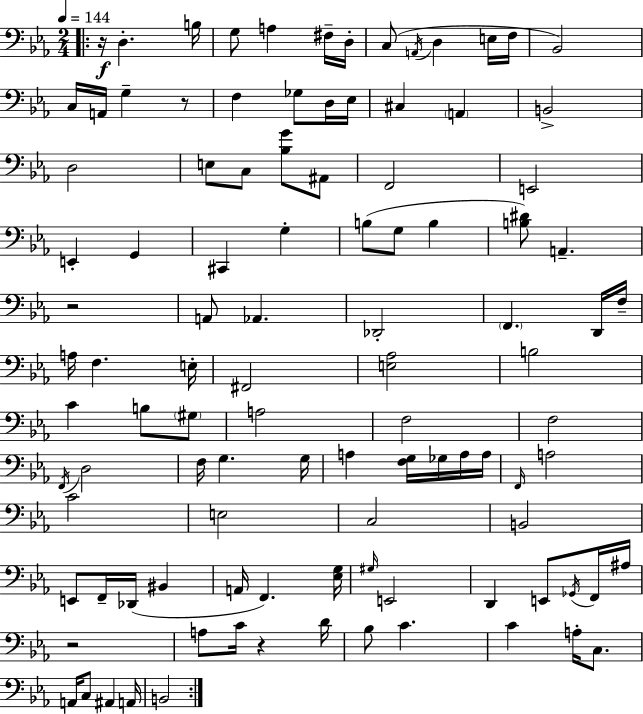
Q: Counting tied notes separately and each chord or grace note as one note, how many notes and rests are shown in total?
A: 104